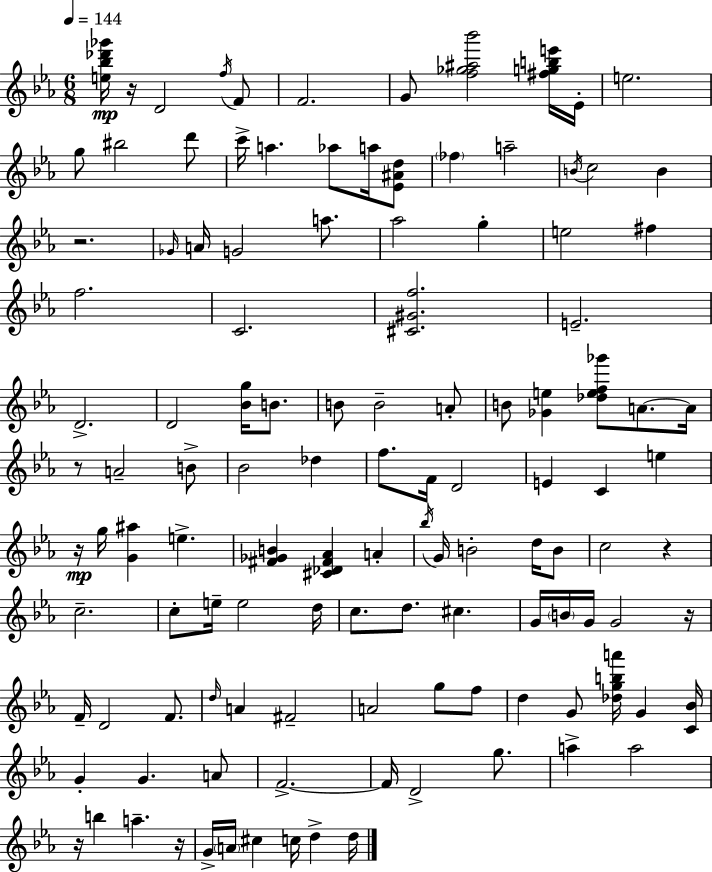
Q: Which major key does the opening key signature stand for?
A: Eb major